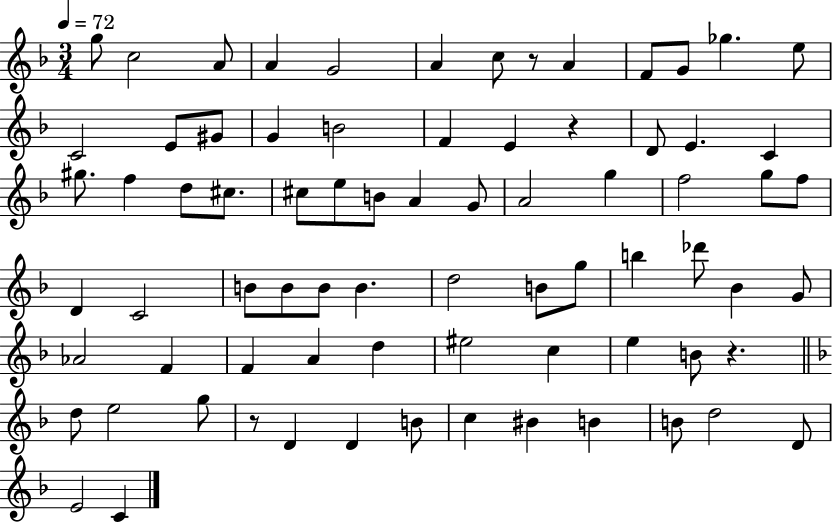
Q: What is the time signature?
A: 3/4